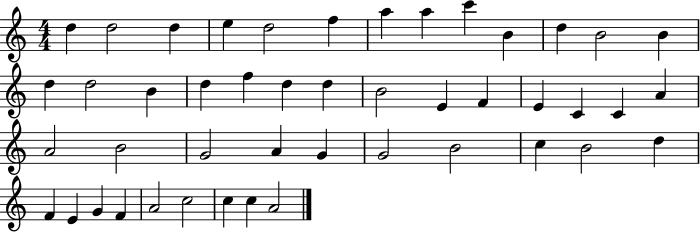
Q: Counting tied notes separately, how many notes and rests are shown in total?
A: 46